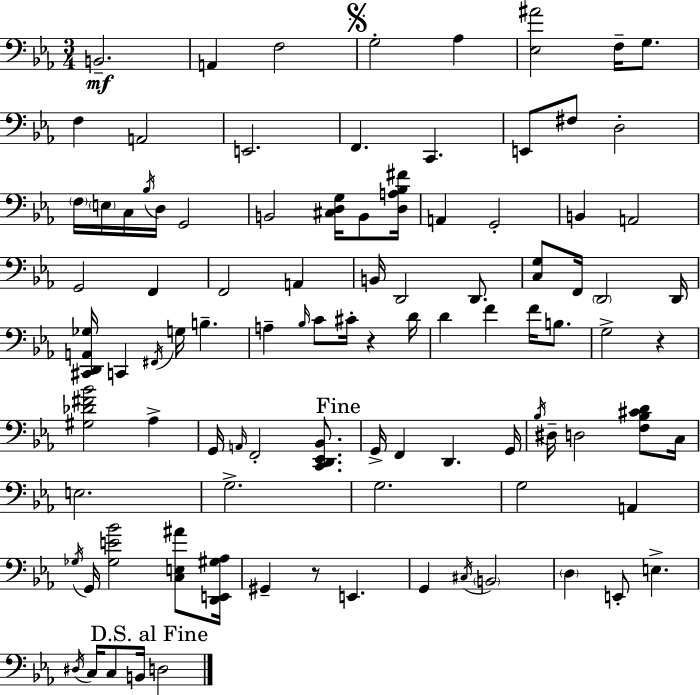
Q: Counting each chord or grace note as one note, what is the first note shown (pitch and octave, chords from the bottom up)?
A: B2